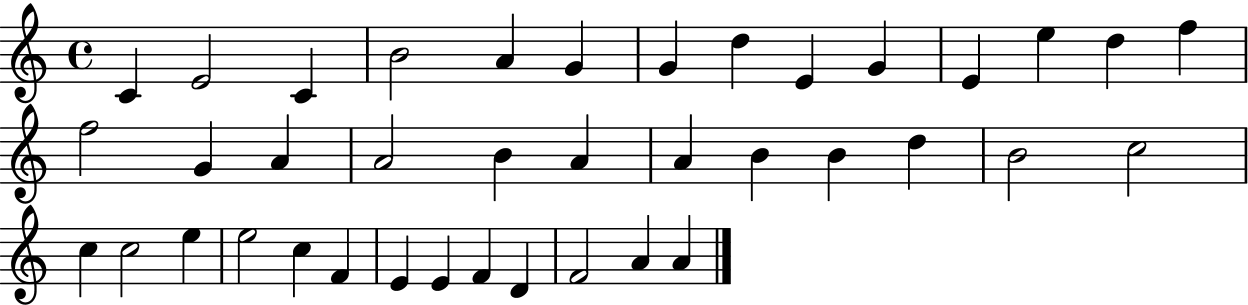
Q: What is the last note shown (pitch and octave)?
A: A4